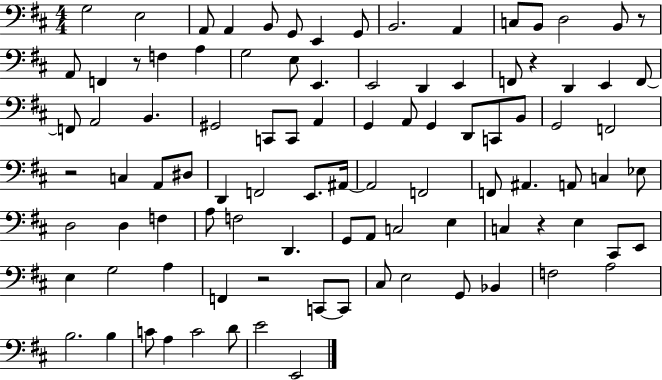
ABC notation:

X:1
T:
M:4/4
L:1/8
K:D clef=bass
G,4 E,4 | A,, A,,2 B,, G,, E,,2 G,, | B,,6 A,,2 | =C, B,, D,4 B,, z |
A,, =F,,2 z =F,2 A,2 | G,4 E, E,,3 | E,,4 D,,2 E,,2 | =F,, z2 D,,2 E,,2 =F,,- |
=F,, A,,4 B,,3 | ^G,,4 =C,, =C,, A,,2 | G,,2 A,, G,,2 D,, =C,, B,, | G,,4 =F,,4 |
z4 =C,2 A,, ^D, | D,,2 =F,,4 E,,3/2 ^A,,/2- | ^A,,4 =F,,4 | =F,, ^A,,3 =A,, =C,2 _E, |
D,4 D,2 =F,2 | A, =F,4 D,,3 | G,, A,, =C,4 E,2 | =C,2 z2 E,2 ^C,, E,, |
E,2 G,4 A,2 | =F,,2 z4 =C,,- =C,, | C, E,4 G,, _B,,2 | =F,4 A,4 |
B,6 B,2 | =C A,2 =C4 D | E4 E,,4 |]